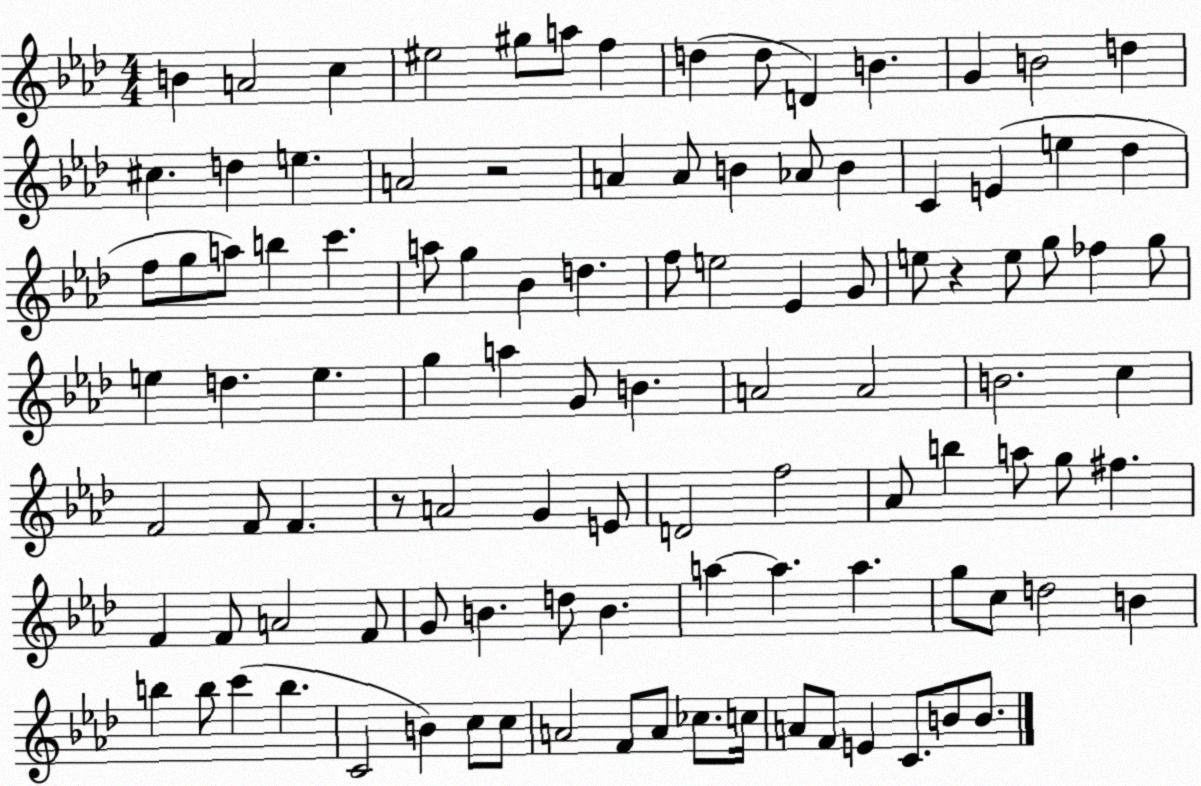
X:1
T:
M:4/4
L:1/8
K:Ab
=B2 =A4 c2 | ^e4 ^g =a f2 | (=d2 =d =D2) =B3 | G2 =B4 =d2 |
^c3 =d2 =e3 | =A4 z4 | =A2 =A =B2 _A =B2 | C2 (=E2 =e2 d2 |
f g =a) =b2 c'3 | =a g2 B2 =d3 | f =e4 _E2 G | =e z2 =e g _f2 g |
=e2 =d3 =e3 | g2 =a2 G =B3 | =A4 =A4 | =B6 c2 |
F4 F F3 | z =A4 G2 =E | =D4 f4 | A =b2 =a g ^f3 |
F2 F =A4 F | G =B3 =d =B3 | =a2- =a3 =a3 | g c =d4 =B2 |
=b2 =b (c'2 =b3 | C4 =B2) c c | =A4 F =A _c3/2 =c/2 | =A F =E2 C3/2 =B =B3/2 |]